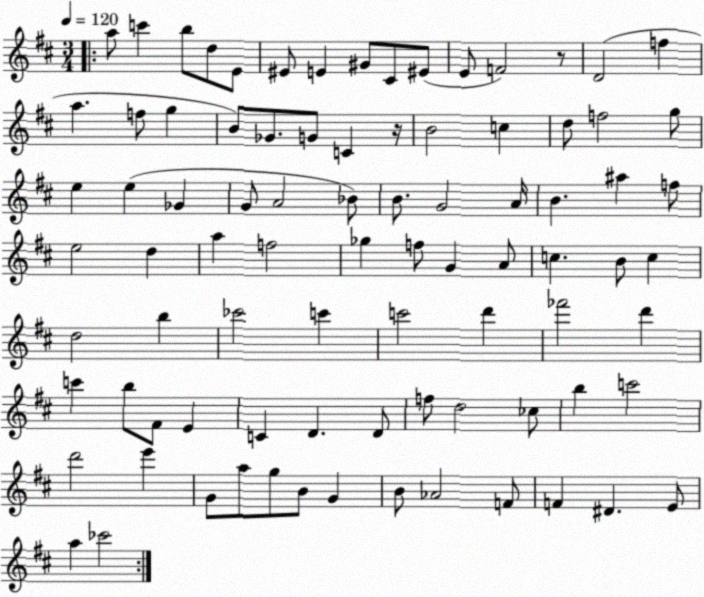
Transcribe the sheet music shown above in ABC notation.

X:1
T:
M:3/4
L:1/8
Q:1/4=120
K:D
|: a =c'2 b d E | ^E =E2 ^G C (^E | E =F4) z | (D4 =f2 |
a3 =f g2 | B) _G3/2 =G =C2 z/2 | B4 =c2 | d =f4 g |
e2 (e2 _G2 | G A4 _B) | B3/2 G4 A/2 | B3 ^a2 =f |
e4 d2 | a2 =f4 | _g2 =f =G2 A | =c3 B =c2 |
d4 b2 | _c'4 =c'2 | =c'4 d'2 | _f'4 d'2 |
=c'2 b F E2 | =C2 D3 D | =f d4 _c | b2 =c'4 |
d'4 e'2 | G a g B G2 | B _A4 =F | =F2 ^D3 E |
a2 _c'4 :|